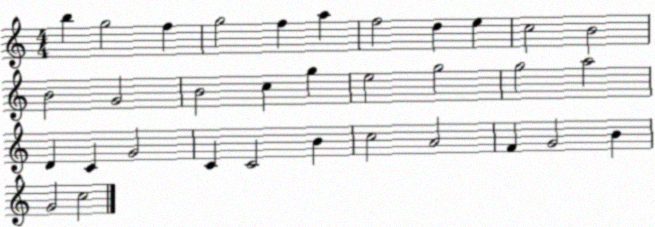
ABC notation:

X:1
T:
M:4/4
L:1/8
K:C
b2 g4 f2 | g4 f2 a2 | f4 d2 e2 | c4 B4 |
B4 G4 | B4 c2 g2 | e4 g4 | g4 a4 |
D2 C2 G4 | C2 C4 B2 | c4 A4 | F2 G4 B2 |
G4 c4 |]